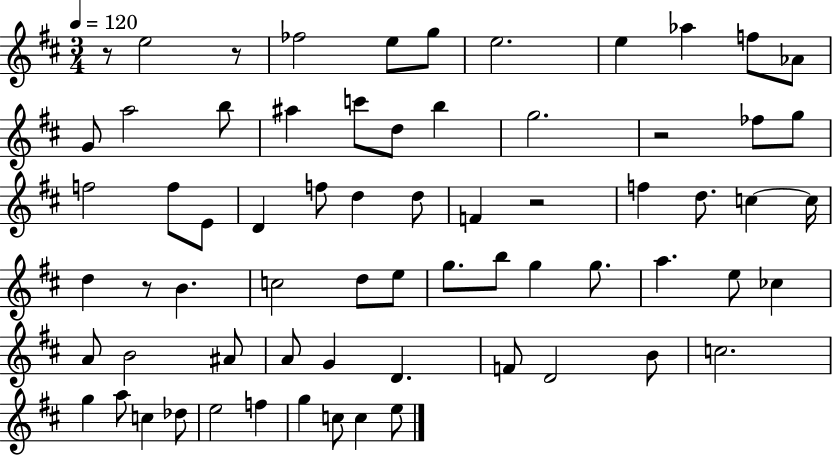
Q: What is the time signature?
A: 3/4